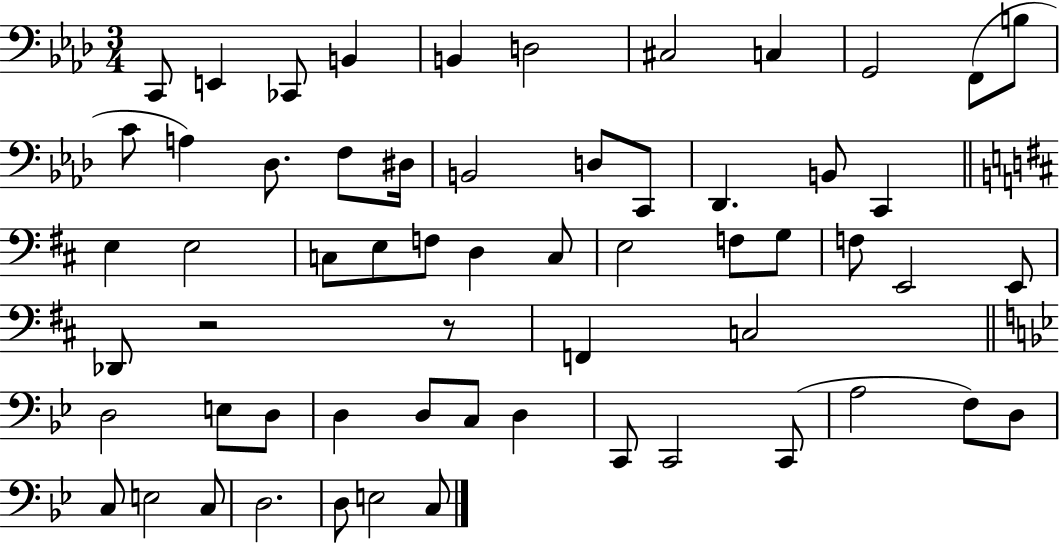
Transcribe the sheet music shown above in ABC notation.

X:1
T:
M:3/4
L:1/8
K:Ab clef=bass
C,, =E,,2 _C,, =B,,2 | =B,,2 =D,4 | ^C,4 =C,2 | G,,4 (F,, =B, |
C =A,2) D,3/2 F, ^D,/2 | =B,,4 =D, C,, | D,,3 =B,, C,,2 ||
K:D clef=bass
E,2 E,4 | =C, E, =F, D,2 =C, | E,4 =F, G, | =F, E,,4 E,, |
_D,, z4 z | =F,,2 =C,4 ||
K:Bb clef=bass
D,4 =E, D, | D,2 D, C, D,2 | C,, C,,4 (C,, | A,4 F,) D, |
C, =E,4 C, | D,6 | D, =E,4 C, |]